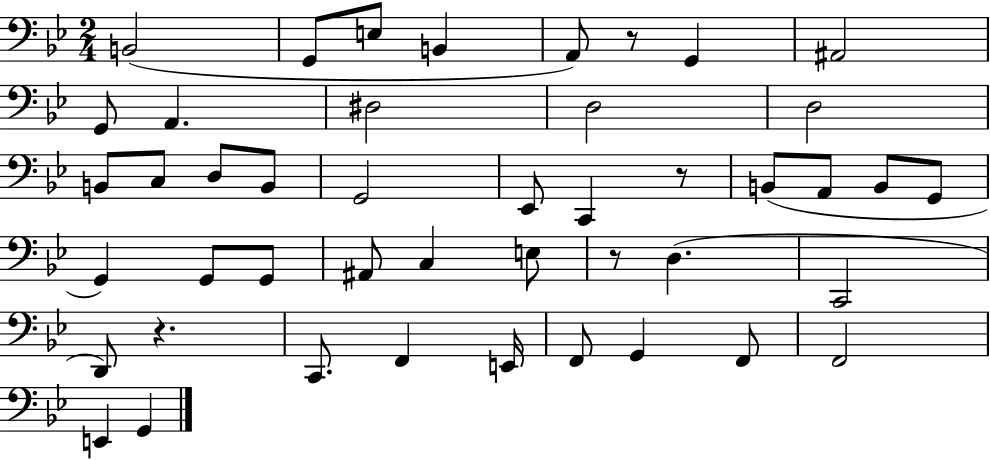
B2/h G2/e E3/e B2/q A2/e R/e G2/q A#2/h G2/e A2/q. D#3/h D3/h D3/h B2/e C3/e D3/e B2/e G2/h Eb2/e C2/q R/e B2/e A2/e B2/e G2/e G2/q G2/e G2/e A#2/e C3/q E3/e R/e D3/q. C2/h D2/e R/q. C2/e. F2/q E2/s F2/e G2/q F2/e F2/h E2/q G2/q